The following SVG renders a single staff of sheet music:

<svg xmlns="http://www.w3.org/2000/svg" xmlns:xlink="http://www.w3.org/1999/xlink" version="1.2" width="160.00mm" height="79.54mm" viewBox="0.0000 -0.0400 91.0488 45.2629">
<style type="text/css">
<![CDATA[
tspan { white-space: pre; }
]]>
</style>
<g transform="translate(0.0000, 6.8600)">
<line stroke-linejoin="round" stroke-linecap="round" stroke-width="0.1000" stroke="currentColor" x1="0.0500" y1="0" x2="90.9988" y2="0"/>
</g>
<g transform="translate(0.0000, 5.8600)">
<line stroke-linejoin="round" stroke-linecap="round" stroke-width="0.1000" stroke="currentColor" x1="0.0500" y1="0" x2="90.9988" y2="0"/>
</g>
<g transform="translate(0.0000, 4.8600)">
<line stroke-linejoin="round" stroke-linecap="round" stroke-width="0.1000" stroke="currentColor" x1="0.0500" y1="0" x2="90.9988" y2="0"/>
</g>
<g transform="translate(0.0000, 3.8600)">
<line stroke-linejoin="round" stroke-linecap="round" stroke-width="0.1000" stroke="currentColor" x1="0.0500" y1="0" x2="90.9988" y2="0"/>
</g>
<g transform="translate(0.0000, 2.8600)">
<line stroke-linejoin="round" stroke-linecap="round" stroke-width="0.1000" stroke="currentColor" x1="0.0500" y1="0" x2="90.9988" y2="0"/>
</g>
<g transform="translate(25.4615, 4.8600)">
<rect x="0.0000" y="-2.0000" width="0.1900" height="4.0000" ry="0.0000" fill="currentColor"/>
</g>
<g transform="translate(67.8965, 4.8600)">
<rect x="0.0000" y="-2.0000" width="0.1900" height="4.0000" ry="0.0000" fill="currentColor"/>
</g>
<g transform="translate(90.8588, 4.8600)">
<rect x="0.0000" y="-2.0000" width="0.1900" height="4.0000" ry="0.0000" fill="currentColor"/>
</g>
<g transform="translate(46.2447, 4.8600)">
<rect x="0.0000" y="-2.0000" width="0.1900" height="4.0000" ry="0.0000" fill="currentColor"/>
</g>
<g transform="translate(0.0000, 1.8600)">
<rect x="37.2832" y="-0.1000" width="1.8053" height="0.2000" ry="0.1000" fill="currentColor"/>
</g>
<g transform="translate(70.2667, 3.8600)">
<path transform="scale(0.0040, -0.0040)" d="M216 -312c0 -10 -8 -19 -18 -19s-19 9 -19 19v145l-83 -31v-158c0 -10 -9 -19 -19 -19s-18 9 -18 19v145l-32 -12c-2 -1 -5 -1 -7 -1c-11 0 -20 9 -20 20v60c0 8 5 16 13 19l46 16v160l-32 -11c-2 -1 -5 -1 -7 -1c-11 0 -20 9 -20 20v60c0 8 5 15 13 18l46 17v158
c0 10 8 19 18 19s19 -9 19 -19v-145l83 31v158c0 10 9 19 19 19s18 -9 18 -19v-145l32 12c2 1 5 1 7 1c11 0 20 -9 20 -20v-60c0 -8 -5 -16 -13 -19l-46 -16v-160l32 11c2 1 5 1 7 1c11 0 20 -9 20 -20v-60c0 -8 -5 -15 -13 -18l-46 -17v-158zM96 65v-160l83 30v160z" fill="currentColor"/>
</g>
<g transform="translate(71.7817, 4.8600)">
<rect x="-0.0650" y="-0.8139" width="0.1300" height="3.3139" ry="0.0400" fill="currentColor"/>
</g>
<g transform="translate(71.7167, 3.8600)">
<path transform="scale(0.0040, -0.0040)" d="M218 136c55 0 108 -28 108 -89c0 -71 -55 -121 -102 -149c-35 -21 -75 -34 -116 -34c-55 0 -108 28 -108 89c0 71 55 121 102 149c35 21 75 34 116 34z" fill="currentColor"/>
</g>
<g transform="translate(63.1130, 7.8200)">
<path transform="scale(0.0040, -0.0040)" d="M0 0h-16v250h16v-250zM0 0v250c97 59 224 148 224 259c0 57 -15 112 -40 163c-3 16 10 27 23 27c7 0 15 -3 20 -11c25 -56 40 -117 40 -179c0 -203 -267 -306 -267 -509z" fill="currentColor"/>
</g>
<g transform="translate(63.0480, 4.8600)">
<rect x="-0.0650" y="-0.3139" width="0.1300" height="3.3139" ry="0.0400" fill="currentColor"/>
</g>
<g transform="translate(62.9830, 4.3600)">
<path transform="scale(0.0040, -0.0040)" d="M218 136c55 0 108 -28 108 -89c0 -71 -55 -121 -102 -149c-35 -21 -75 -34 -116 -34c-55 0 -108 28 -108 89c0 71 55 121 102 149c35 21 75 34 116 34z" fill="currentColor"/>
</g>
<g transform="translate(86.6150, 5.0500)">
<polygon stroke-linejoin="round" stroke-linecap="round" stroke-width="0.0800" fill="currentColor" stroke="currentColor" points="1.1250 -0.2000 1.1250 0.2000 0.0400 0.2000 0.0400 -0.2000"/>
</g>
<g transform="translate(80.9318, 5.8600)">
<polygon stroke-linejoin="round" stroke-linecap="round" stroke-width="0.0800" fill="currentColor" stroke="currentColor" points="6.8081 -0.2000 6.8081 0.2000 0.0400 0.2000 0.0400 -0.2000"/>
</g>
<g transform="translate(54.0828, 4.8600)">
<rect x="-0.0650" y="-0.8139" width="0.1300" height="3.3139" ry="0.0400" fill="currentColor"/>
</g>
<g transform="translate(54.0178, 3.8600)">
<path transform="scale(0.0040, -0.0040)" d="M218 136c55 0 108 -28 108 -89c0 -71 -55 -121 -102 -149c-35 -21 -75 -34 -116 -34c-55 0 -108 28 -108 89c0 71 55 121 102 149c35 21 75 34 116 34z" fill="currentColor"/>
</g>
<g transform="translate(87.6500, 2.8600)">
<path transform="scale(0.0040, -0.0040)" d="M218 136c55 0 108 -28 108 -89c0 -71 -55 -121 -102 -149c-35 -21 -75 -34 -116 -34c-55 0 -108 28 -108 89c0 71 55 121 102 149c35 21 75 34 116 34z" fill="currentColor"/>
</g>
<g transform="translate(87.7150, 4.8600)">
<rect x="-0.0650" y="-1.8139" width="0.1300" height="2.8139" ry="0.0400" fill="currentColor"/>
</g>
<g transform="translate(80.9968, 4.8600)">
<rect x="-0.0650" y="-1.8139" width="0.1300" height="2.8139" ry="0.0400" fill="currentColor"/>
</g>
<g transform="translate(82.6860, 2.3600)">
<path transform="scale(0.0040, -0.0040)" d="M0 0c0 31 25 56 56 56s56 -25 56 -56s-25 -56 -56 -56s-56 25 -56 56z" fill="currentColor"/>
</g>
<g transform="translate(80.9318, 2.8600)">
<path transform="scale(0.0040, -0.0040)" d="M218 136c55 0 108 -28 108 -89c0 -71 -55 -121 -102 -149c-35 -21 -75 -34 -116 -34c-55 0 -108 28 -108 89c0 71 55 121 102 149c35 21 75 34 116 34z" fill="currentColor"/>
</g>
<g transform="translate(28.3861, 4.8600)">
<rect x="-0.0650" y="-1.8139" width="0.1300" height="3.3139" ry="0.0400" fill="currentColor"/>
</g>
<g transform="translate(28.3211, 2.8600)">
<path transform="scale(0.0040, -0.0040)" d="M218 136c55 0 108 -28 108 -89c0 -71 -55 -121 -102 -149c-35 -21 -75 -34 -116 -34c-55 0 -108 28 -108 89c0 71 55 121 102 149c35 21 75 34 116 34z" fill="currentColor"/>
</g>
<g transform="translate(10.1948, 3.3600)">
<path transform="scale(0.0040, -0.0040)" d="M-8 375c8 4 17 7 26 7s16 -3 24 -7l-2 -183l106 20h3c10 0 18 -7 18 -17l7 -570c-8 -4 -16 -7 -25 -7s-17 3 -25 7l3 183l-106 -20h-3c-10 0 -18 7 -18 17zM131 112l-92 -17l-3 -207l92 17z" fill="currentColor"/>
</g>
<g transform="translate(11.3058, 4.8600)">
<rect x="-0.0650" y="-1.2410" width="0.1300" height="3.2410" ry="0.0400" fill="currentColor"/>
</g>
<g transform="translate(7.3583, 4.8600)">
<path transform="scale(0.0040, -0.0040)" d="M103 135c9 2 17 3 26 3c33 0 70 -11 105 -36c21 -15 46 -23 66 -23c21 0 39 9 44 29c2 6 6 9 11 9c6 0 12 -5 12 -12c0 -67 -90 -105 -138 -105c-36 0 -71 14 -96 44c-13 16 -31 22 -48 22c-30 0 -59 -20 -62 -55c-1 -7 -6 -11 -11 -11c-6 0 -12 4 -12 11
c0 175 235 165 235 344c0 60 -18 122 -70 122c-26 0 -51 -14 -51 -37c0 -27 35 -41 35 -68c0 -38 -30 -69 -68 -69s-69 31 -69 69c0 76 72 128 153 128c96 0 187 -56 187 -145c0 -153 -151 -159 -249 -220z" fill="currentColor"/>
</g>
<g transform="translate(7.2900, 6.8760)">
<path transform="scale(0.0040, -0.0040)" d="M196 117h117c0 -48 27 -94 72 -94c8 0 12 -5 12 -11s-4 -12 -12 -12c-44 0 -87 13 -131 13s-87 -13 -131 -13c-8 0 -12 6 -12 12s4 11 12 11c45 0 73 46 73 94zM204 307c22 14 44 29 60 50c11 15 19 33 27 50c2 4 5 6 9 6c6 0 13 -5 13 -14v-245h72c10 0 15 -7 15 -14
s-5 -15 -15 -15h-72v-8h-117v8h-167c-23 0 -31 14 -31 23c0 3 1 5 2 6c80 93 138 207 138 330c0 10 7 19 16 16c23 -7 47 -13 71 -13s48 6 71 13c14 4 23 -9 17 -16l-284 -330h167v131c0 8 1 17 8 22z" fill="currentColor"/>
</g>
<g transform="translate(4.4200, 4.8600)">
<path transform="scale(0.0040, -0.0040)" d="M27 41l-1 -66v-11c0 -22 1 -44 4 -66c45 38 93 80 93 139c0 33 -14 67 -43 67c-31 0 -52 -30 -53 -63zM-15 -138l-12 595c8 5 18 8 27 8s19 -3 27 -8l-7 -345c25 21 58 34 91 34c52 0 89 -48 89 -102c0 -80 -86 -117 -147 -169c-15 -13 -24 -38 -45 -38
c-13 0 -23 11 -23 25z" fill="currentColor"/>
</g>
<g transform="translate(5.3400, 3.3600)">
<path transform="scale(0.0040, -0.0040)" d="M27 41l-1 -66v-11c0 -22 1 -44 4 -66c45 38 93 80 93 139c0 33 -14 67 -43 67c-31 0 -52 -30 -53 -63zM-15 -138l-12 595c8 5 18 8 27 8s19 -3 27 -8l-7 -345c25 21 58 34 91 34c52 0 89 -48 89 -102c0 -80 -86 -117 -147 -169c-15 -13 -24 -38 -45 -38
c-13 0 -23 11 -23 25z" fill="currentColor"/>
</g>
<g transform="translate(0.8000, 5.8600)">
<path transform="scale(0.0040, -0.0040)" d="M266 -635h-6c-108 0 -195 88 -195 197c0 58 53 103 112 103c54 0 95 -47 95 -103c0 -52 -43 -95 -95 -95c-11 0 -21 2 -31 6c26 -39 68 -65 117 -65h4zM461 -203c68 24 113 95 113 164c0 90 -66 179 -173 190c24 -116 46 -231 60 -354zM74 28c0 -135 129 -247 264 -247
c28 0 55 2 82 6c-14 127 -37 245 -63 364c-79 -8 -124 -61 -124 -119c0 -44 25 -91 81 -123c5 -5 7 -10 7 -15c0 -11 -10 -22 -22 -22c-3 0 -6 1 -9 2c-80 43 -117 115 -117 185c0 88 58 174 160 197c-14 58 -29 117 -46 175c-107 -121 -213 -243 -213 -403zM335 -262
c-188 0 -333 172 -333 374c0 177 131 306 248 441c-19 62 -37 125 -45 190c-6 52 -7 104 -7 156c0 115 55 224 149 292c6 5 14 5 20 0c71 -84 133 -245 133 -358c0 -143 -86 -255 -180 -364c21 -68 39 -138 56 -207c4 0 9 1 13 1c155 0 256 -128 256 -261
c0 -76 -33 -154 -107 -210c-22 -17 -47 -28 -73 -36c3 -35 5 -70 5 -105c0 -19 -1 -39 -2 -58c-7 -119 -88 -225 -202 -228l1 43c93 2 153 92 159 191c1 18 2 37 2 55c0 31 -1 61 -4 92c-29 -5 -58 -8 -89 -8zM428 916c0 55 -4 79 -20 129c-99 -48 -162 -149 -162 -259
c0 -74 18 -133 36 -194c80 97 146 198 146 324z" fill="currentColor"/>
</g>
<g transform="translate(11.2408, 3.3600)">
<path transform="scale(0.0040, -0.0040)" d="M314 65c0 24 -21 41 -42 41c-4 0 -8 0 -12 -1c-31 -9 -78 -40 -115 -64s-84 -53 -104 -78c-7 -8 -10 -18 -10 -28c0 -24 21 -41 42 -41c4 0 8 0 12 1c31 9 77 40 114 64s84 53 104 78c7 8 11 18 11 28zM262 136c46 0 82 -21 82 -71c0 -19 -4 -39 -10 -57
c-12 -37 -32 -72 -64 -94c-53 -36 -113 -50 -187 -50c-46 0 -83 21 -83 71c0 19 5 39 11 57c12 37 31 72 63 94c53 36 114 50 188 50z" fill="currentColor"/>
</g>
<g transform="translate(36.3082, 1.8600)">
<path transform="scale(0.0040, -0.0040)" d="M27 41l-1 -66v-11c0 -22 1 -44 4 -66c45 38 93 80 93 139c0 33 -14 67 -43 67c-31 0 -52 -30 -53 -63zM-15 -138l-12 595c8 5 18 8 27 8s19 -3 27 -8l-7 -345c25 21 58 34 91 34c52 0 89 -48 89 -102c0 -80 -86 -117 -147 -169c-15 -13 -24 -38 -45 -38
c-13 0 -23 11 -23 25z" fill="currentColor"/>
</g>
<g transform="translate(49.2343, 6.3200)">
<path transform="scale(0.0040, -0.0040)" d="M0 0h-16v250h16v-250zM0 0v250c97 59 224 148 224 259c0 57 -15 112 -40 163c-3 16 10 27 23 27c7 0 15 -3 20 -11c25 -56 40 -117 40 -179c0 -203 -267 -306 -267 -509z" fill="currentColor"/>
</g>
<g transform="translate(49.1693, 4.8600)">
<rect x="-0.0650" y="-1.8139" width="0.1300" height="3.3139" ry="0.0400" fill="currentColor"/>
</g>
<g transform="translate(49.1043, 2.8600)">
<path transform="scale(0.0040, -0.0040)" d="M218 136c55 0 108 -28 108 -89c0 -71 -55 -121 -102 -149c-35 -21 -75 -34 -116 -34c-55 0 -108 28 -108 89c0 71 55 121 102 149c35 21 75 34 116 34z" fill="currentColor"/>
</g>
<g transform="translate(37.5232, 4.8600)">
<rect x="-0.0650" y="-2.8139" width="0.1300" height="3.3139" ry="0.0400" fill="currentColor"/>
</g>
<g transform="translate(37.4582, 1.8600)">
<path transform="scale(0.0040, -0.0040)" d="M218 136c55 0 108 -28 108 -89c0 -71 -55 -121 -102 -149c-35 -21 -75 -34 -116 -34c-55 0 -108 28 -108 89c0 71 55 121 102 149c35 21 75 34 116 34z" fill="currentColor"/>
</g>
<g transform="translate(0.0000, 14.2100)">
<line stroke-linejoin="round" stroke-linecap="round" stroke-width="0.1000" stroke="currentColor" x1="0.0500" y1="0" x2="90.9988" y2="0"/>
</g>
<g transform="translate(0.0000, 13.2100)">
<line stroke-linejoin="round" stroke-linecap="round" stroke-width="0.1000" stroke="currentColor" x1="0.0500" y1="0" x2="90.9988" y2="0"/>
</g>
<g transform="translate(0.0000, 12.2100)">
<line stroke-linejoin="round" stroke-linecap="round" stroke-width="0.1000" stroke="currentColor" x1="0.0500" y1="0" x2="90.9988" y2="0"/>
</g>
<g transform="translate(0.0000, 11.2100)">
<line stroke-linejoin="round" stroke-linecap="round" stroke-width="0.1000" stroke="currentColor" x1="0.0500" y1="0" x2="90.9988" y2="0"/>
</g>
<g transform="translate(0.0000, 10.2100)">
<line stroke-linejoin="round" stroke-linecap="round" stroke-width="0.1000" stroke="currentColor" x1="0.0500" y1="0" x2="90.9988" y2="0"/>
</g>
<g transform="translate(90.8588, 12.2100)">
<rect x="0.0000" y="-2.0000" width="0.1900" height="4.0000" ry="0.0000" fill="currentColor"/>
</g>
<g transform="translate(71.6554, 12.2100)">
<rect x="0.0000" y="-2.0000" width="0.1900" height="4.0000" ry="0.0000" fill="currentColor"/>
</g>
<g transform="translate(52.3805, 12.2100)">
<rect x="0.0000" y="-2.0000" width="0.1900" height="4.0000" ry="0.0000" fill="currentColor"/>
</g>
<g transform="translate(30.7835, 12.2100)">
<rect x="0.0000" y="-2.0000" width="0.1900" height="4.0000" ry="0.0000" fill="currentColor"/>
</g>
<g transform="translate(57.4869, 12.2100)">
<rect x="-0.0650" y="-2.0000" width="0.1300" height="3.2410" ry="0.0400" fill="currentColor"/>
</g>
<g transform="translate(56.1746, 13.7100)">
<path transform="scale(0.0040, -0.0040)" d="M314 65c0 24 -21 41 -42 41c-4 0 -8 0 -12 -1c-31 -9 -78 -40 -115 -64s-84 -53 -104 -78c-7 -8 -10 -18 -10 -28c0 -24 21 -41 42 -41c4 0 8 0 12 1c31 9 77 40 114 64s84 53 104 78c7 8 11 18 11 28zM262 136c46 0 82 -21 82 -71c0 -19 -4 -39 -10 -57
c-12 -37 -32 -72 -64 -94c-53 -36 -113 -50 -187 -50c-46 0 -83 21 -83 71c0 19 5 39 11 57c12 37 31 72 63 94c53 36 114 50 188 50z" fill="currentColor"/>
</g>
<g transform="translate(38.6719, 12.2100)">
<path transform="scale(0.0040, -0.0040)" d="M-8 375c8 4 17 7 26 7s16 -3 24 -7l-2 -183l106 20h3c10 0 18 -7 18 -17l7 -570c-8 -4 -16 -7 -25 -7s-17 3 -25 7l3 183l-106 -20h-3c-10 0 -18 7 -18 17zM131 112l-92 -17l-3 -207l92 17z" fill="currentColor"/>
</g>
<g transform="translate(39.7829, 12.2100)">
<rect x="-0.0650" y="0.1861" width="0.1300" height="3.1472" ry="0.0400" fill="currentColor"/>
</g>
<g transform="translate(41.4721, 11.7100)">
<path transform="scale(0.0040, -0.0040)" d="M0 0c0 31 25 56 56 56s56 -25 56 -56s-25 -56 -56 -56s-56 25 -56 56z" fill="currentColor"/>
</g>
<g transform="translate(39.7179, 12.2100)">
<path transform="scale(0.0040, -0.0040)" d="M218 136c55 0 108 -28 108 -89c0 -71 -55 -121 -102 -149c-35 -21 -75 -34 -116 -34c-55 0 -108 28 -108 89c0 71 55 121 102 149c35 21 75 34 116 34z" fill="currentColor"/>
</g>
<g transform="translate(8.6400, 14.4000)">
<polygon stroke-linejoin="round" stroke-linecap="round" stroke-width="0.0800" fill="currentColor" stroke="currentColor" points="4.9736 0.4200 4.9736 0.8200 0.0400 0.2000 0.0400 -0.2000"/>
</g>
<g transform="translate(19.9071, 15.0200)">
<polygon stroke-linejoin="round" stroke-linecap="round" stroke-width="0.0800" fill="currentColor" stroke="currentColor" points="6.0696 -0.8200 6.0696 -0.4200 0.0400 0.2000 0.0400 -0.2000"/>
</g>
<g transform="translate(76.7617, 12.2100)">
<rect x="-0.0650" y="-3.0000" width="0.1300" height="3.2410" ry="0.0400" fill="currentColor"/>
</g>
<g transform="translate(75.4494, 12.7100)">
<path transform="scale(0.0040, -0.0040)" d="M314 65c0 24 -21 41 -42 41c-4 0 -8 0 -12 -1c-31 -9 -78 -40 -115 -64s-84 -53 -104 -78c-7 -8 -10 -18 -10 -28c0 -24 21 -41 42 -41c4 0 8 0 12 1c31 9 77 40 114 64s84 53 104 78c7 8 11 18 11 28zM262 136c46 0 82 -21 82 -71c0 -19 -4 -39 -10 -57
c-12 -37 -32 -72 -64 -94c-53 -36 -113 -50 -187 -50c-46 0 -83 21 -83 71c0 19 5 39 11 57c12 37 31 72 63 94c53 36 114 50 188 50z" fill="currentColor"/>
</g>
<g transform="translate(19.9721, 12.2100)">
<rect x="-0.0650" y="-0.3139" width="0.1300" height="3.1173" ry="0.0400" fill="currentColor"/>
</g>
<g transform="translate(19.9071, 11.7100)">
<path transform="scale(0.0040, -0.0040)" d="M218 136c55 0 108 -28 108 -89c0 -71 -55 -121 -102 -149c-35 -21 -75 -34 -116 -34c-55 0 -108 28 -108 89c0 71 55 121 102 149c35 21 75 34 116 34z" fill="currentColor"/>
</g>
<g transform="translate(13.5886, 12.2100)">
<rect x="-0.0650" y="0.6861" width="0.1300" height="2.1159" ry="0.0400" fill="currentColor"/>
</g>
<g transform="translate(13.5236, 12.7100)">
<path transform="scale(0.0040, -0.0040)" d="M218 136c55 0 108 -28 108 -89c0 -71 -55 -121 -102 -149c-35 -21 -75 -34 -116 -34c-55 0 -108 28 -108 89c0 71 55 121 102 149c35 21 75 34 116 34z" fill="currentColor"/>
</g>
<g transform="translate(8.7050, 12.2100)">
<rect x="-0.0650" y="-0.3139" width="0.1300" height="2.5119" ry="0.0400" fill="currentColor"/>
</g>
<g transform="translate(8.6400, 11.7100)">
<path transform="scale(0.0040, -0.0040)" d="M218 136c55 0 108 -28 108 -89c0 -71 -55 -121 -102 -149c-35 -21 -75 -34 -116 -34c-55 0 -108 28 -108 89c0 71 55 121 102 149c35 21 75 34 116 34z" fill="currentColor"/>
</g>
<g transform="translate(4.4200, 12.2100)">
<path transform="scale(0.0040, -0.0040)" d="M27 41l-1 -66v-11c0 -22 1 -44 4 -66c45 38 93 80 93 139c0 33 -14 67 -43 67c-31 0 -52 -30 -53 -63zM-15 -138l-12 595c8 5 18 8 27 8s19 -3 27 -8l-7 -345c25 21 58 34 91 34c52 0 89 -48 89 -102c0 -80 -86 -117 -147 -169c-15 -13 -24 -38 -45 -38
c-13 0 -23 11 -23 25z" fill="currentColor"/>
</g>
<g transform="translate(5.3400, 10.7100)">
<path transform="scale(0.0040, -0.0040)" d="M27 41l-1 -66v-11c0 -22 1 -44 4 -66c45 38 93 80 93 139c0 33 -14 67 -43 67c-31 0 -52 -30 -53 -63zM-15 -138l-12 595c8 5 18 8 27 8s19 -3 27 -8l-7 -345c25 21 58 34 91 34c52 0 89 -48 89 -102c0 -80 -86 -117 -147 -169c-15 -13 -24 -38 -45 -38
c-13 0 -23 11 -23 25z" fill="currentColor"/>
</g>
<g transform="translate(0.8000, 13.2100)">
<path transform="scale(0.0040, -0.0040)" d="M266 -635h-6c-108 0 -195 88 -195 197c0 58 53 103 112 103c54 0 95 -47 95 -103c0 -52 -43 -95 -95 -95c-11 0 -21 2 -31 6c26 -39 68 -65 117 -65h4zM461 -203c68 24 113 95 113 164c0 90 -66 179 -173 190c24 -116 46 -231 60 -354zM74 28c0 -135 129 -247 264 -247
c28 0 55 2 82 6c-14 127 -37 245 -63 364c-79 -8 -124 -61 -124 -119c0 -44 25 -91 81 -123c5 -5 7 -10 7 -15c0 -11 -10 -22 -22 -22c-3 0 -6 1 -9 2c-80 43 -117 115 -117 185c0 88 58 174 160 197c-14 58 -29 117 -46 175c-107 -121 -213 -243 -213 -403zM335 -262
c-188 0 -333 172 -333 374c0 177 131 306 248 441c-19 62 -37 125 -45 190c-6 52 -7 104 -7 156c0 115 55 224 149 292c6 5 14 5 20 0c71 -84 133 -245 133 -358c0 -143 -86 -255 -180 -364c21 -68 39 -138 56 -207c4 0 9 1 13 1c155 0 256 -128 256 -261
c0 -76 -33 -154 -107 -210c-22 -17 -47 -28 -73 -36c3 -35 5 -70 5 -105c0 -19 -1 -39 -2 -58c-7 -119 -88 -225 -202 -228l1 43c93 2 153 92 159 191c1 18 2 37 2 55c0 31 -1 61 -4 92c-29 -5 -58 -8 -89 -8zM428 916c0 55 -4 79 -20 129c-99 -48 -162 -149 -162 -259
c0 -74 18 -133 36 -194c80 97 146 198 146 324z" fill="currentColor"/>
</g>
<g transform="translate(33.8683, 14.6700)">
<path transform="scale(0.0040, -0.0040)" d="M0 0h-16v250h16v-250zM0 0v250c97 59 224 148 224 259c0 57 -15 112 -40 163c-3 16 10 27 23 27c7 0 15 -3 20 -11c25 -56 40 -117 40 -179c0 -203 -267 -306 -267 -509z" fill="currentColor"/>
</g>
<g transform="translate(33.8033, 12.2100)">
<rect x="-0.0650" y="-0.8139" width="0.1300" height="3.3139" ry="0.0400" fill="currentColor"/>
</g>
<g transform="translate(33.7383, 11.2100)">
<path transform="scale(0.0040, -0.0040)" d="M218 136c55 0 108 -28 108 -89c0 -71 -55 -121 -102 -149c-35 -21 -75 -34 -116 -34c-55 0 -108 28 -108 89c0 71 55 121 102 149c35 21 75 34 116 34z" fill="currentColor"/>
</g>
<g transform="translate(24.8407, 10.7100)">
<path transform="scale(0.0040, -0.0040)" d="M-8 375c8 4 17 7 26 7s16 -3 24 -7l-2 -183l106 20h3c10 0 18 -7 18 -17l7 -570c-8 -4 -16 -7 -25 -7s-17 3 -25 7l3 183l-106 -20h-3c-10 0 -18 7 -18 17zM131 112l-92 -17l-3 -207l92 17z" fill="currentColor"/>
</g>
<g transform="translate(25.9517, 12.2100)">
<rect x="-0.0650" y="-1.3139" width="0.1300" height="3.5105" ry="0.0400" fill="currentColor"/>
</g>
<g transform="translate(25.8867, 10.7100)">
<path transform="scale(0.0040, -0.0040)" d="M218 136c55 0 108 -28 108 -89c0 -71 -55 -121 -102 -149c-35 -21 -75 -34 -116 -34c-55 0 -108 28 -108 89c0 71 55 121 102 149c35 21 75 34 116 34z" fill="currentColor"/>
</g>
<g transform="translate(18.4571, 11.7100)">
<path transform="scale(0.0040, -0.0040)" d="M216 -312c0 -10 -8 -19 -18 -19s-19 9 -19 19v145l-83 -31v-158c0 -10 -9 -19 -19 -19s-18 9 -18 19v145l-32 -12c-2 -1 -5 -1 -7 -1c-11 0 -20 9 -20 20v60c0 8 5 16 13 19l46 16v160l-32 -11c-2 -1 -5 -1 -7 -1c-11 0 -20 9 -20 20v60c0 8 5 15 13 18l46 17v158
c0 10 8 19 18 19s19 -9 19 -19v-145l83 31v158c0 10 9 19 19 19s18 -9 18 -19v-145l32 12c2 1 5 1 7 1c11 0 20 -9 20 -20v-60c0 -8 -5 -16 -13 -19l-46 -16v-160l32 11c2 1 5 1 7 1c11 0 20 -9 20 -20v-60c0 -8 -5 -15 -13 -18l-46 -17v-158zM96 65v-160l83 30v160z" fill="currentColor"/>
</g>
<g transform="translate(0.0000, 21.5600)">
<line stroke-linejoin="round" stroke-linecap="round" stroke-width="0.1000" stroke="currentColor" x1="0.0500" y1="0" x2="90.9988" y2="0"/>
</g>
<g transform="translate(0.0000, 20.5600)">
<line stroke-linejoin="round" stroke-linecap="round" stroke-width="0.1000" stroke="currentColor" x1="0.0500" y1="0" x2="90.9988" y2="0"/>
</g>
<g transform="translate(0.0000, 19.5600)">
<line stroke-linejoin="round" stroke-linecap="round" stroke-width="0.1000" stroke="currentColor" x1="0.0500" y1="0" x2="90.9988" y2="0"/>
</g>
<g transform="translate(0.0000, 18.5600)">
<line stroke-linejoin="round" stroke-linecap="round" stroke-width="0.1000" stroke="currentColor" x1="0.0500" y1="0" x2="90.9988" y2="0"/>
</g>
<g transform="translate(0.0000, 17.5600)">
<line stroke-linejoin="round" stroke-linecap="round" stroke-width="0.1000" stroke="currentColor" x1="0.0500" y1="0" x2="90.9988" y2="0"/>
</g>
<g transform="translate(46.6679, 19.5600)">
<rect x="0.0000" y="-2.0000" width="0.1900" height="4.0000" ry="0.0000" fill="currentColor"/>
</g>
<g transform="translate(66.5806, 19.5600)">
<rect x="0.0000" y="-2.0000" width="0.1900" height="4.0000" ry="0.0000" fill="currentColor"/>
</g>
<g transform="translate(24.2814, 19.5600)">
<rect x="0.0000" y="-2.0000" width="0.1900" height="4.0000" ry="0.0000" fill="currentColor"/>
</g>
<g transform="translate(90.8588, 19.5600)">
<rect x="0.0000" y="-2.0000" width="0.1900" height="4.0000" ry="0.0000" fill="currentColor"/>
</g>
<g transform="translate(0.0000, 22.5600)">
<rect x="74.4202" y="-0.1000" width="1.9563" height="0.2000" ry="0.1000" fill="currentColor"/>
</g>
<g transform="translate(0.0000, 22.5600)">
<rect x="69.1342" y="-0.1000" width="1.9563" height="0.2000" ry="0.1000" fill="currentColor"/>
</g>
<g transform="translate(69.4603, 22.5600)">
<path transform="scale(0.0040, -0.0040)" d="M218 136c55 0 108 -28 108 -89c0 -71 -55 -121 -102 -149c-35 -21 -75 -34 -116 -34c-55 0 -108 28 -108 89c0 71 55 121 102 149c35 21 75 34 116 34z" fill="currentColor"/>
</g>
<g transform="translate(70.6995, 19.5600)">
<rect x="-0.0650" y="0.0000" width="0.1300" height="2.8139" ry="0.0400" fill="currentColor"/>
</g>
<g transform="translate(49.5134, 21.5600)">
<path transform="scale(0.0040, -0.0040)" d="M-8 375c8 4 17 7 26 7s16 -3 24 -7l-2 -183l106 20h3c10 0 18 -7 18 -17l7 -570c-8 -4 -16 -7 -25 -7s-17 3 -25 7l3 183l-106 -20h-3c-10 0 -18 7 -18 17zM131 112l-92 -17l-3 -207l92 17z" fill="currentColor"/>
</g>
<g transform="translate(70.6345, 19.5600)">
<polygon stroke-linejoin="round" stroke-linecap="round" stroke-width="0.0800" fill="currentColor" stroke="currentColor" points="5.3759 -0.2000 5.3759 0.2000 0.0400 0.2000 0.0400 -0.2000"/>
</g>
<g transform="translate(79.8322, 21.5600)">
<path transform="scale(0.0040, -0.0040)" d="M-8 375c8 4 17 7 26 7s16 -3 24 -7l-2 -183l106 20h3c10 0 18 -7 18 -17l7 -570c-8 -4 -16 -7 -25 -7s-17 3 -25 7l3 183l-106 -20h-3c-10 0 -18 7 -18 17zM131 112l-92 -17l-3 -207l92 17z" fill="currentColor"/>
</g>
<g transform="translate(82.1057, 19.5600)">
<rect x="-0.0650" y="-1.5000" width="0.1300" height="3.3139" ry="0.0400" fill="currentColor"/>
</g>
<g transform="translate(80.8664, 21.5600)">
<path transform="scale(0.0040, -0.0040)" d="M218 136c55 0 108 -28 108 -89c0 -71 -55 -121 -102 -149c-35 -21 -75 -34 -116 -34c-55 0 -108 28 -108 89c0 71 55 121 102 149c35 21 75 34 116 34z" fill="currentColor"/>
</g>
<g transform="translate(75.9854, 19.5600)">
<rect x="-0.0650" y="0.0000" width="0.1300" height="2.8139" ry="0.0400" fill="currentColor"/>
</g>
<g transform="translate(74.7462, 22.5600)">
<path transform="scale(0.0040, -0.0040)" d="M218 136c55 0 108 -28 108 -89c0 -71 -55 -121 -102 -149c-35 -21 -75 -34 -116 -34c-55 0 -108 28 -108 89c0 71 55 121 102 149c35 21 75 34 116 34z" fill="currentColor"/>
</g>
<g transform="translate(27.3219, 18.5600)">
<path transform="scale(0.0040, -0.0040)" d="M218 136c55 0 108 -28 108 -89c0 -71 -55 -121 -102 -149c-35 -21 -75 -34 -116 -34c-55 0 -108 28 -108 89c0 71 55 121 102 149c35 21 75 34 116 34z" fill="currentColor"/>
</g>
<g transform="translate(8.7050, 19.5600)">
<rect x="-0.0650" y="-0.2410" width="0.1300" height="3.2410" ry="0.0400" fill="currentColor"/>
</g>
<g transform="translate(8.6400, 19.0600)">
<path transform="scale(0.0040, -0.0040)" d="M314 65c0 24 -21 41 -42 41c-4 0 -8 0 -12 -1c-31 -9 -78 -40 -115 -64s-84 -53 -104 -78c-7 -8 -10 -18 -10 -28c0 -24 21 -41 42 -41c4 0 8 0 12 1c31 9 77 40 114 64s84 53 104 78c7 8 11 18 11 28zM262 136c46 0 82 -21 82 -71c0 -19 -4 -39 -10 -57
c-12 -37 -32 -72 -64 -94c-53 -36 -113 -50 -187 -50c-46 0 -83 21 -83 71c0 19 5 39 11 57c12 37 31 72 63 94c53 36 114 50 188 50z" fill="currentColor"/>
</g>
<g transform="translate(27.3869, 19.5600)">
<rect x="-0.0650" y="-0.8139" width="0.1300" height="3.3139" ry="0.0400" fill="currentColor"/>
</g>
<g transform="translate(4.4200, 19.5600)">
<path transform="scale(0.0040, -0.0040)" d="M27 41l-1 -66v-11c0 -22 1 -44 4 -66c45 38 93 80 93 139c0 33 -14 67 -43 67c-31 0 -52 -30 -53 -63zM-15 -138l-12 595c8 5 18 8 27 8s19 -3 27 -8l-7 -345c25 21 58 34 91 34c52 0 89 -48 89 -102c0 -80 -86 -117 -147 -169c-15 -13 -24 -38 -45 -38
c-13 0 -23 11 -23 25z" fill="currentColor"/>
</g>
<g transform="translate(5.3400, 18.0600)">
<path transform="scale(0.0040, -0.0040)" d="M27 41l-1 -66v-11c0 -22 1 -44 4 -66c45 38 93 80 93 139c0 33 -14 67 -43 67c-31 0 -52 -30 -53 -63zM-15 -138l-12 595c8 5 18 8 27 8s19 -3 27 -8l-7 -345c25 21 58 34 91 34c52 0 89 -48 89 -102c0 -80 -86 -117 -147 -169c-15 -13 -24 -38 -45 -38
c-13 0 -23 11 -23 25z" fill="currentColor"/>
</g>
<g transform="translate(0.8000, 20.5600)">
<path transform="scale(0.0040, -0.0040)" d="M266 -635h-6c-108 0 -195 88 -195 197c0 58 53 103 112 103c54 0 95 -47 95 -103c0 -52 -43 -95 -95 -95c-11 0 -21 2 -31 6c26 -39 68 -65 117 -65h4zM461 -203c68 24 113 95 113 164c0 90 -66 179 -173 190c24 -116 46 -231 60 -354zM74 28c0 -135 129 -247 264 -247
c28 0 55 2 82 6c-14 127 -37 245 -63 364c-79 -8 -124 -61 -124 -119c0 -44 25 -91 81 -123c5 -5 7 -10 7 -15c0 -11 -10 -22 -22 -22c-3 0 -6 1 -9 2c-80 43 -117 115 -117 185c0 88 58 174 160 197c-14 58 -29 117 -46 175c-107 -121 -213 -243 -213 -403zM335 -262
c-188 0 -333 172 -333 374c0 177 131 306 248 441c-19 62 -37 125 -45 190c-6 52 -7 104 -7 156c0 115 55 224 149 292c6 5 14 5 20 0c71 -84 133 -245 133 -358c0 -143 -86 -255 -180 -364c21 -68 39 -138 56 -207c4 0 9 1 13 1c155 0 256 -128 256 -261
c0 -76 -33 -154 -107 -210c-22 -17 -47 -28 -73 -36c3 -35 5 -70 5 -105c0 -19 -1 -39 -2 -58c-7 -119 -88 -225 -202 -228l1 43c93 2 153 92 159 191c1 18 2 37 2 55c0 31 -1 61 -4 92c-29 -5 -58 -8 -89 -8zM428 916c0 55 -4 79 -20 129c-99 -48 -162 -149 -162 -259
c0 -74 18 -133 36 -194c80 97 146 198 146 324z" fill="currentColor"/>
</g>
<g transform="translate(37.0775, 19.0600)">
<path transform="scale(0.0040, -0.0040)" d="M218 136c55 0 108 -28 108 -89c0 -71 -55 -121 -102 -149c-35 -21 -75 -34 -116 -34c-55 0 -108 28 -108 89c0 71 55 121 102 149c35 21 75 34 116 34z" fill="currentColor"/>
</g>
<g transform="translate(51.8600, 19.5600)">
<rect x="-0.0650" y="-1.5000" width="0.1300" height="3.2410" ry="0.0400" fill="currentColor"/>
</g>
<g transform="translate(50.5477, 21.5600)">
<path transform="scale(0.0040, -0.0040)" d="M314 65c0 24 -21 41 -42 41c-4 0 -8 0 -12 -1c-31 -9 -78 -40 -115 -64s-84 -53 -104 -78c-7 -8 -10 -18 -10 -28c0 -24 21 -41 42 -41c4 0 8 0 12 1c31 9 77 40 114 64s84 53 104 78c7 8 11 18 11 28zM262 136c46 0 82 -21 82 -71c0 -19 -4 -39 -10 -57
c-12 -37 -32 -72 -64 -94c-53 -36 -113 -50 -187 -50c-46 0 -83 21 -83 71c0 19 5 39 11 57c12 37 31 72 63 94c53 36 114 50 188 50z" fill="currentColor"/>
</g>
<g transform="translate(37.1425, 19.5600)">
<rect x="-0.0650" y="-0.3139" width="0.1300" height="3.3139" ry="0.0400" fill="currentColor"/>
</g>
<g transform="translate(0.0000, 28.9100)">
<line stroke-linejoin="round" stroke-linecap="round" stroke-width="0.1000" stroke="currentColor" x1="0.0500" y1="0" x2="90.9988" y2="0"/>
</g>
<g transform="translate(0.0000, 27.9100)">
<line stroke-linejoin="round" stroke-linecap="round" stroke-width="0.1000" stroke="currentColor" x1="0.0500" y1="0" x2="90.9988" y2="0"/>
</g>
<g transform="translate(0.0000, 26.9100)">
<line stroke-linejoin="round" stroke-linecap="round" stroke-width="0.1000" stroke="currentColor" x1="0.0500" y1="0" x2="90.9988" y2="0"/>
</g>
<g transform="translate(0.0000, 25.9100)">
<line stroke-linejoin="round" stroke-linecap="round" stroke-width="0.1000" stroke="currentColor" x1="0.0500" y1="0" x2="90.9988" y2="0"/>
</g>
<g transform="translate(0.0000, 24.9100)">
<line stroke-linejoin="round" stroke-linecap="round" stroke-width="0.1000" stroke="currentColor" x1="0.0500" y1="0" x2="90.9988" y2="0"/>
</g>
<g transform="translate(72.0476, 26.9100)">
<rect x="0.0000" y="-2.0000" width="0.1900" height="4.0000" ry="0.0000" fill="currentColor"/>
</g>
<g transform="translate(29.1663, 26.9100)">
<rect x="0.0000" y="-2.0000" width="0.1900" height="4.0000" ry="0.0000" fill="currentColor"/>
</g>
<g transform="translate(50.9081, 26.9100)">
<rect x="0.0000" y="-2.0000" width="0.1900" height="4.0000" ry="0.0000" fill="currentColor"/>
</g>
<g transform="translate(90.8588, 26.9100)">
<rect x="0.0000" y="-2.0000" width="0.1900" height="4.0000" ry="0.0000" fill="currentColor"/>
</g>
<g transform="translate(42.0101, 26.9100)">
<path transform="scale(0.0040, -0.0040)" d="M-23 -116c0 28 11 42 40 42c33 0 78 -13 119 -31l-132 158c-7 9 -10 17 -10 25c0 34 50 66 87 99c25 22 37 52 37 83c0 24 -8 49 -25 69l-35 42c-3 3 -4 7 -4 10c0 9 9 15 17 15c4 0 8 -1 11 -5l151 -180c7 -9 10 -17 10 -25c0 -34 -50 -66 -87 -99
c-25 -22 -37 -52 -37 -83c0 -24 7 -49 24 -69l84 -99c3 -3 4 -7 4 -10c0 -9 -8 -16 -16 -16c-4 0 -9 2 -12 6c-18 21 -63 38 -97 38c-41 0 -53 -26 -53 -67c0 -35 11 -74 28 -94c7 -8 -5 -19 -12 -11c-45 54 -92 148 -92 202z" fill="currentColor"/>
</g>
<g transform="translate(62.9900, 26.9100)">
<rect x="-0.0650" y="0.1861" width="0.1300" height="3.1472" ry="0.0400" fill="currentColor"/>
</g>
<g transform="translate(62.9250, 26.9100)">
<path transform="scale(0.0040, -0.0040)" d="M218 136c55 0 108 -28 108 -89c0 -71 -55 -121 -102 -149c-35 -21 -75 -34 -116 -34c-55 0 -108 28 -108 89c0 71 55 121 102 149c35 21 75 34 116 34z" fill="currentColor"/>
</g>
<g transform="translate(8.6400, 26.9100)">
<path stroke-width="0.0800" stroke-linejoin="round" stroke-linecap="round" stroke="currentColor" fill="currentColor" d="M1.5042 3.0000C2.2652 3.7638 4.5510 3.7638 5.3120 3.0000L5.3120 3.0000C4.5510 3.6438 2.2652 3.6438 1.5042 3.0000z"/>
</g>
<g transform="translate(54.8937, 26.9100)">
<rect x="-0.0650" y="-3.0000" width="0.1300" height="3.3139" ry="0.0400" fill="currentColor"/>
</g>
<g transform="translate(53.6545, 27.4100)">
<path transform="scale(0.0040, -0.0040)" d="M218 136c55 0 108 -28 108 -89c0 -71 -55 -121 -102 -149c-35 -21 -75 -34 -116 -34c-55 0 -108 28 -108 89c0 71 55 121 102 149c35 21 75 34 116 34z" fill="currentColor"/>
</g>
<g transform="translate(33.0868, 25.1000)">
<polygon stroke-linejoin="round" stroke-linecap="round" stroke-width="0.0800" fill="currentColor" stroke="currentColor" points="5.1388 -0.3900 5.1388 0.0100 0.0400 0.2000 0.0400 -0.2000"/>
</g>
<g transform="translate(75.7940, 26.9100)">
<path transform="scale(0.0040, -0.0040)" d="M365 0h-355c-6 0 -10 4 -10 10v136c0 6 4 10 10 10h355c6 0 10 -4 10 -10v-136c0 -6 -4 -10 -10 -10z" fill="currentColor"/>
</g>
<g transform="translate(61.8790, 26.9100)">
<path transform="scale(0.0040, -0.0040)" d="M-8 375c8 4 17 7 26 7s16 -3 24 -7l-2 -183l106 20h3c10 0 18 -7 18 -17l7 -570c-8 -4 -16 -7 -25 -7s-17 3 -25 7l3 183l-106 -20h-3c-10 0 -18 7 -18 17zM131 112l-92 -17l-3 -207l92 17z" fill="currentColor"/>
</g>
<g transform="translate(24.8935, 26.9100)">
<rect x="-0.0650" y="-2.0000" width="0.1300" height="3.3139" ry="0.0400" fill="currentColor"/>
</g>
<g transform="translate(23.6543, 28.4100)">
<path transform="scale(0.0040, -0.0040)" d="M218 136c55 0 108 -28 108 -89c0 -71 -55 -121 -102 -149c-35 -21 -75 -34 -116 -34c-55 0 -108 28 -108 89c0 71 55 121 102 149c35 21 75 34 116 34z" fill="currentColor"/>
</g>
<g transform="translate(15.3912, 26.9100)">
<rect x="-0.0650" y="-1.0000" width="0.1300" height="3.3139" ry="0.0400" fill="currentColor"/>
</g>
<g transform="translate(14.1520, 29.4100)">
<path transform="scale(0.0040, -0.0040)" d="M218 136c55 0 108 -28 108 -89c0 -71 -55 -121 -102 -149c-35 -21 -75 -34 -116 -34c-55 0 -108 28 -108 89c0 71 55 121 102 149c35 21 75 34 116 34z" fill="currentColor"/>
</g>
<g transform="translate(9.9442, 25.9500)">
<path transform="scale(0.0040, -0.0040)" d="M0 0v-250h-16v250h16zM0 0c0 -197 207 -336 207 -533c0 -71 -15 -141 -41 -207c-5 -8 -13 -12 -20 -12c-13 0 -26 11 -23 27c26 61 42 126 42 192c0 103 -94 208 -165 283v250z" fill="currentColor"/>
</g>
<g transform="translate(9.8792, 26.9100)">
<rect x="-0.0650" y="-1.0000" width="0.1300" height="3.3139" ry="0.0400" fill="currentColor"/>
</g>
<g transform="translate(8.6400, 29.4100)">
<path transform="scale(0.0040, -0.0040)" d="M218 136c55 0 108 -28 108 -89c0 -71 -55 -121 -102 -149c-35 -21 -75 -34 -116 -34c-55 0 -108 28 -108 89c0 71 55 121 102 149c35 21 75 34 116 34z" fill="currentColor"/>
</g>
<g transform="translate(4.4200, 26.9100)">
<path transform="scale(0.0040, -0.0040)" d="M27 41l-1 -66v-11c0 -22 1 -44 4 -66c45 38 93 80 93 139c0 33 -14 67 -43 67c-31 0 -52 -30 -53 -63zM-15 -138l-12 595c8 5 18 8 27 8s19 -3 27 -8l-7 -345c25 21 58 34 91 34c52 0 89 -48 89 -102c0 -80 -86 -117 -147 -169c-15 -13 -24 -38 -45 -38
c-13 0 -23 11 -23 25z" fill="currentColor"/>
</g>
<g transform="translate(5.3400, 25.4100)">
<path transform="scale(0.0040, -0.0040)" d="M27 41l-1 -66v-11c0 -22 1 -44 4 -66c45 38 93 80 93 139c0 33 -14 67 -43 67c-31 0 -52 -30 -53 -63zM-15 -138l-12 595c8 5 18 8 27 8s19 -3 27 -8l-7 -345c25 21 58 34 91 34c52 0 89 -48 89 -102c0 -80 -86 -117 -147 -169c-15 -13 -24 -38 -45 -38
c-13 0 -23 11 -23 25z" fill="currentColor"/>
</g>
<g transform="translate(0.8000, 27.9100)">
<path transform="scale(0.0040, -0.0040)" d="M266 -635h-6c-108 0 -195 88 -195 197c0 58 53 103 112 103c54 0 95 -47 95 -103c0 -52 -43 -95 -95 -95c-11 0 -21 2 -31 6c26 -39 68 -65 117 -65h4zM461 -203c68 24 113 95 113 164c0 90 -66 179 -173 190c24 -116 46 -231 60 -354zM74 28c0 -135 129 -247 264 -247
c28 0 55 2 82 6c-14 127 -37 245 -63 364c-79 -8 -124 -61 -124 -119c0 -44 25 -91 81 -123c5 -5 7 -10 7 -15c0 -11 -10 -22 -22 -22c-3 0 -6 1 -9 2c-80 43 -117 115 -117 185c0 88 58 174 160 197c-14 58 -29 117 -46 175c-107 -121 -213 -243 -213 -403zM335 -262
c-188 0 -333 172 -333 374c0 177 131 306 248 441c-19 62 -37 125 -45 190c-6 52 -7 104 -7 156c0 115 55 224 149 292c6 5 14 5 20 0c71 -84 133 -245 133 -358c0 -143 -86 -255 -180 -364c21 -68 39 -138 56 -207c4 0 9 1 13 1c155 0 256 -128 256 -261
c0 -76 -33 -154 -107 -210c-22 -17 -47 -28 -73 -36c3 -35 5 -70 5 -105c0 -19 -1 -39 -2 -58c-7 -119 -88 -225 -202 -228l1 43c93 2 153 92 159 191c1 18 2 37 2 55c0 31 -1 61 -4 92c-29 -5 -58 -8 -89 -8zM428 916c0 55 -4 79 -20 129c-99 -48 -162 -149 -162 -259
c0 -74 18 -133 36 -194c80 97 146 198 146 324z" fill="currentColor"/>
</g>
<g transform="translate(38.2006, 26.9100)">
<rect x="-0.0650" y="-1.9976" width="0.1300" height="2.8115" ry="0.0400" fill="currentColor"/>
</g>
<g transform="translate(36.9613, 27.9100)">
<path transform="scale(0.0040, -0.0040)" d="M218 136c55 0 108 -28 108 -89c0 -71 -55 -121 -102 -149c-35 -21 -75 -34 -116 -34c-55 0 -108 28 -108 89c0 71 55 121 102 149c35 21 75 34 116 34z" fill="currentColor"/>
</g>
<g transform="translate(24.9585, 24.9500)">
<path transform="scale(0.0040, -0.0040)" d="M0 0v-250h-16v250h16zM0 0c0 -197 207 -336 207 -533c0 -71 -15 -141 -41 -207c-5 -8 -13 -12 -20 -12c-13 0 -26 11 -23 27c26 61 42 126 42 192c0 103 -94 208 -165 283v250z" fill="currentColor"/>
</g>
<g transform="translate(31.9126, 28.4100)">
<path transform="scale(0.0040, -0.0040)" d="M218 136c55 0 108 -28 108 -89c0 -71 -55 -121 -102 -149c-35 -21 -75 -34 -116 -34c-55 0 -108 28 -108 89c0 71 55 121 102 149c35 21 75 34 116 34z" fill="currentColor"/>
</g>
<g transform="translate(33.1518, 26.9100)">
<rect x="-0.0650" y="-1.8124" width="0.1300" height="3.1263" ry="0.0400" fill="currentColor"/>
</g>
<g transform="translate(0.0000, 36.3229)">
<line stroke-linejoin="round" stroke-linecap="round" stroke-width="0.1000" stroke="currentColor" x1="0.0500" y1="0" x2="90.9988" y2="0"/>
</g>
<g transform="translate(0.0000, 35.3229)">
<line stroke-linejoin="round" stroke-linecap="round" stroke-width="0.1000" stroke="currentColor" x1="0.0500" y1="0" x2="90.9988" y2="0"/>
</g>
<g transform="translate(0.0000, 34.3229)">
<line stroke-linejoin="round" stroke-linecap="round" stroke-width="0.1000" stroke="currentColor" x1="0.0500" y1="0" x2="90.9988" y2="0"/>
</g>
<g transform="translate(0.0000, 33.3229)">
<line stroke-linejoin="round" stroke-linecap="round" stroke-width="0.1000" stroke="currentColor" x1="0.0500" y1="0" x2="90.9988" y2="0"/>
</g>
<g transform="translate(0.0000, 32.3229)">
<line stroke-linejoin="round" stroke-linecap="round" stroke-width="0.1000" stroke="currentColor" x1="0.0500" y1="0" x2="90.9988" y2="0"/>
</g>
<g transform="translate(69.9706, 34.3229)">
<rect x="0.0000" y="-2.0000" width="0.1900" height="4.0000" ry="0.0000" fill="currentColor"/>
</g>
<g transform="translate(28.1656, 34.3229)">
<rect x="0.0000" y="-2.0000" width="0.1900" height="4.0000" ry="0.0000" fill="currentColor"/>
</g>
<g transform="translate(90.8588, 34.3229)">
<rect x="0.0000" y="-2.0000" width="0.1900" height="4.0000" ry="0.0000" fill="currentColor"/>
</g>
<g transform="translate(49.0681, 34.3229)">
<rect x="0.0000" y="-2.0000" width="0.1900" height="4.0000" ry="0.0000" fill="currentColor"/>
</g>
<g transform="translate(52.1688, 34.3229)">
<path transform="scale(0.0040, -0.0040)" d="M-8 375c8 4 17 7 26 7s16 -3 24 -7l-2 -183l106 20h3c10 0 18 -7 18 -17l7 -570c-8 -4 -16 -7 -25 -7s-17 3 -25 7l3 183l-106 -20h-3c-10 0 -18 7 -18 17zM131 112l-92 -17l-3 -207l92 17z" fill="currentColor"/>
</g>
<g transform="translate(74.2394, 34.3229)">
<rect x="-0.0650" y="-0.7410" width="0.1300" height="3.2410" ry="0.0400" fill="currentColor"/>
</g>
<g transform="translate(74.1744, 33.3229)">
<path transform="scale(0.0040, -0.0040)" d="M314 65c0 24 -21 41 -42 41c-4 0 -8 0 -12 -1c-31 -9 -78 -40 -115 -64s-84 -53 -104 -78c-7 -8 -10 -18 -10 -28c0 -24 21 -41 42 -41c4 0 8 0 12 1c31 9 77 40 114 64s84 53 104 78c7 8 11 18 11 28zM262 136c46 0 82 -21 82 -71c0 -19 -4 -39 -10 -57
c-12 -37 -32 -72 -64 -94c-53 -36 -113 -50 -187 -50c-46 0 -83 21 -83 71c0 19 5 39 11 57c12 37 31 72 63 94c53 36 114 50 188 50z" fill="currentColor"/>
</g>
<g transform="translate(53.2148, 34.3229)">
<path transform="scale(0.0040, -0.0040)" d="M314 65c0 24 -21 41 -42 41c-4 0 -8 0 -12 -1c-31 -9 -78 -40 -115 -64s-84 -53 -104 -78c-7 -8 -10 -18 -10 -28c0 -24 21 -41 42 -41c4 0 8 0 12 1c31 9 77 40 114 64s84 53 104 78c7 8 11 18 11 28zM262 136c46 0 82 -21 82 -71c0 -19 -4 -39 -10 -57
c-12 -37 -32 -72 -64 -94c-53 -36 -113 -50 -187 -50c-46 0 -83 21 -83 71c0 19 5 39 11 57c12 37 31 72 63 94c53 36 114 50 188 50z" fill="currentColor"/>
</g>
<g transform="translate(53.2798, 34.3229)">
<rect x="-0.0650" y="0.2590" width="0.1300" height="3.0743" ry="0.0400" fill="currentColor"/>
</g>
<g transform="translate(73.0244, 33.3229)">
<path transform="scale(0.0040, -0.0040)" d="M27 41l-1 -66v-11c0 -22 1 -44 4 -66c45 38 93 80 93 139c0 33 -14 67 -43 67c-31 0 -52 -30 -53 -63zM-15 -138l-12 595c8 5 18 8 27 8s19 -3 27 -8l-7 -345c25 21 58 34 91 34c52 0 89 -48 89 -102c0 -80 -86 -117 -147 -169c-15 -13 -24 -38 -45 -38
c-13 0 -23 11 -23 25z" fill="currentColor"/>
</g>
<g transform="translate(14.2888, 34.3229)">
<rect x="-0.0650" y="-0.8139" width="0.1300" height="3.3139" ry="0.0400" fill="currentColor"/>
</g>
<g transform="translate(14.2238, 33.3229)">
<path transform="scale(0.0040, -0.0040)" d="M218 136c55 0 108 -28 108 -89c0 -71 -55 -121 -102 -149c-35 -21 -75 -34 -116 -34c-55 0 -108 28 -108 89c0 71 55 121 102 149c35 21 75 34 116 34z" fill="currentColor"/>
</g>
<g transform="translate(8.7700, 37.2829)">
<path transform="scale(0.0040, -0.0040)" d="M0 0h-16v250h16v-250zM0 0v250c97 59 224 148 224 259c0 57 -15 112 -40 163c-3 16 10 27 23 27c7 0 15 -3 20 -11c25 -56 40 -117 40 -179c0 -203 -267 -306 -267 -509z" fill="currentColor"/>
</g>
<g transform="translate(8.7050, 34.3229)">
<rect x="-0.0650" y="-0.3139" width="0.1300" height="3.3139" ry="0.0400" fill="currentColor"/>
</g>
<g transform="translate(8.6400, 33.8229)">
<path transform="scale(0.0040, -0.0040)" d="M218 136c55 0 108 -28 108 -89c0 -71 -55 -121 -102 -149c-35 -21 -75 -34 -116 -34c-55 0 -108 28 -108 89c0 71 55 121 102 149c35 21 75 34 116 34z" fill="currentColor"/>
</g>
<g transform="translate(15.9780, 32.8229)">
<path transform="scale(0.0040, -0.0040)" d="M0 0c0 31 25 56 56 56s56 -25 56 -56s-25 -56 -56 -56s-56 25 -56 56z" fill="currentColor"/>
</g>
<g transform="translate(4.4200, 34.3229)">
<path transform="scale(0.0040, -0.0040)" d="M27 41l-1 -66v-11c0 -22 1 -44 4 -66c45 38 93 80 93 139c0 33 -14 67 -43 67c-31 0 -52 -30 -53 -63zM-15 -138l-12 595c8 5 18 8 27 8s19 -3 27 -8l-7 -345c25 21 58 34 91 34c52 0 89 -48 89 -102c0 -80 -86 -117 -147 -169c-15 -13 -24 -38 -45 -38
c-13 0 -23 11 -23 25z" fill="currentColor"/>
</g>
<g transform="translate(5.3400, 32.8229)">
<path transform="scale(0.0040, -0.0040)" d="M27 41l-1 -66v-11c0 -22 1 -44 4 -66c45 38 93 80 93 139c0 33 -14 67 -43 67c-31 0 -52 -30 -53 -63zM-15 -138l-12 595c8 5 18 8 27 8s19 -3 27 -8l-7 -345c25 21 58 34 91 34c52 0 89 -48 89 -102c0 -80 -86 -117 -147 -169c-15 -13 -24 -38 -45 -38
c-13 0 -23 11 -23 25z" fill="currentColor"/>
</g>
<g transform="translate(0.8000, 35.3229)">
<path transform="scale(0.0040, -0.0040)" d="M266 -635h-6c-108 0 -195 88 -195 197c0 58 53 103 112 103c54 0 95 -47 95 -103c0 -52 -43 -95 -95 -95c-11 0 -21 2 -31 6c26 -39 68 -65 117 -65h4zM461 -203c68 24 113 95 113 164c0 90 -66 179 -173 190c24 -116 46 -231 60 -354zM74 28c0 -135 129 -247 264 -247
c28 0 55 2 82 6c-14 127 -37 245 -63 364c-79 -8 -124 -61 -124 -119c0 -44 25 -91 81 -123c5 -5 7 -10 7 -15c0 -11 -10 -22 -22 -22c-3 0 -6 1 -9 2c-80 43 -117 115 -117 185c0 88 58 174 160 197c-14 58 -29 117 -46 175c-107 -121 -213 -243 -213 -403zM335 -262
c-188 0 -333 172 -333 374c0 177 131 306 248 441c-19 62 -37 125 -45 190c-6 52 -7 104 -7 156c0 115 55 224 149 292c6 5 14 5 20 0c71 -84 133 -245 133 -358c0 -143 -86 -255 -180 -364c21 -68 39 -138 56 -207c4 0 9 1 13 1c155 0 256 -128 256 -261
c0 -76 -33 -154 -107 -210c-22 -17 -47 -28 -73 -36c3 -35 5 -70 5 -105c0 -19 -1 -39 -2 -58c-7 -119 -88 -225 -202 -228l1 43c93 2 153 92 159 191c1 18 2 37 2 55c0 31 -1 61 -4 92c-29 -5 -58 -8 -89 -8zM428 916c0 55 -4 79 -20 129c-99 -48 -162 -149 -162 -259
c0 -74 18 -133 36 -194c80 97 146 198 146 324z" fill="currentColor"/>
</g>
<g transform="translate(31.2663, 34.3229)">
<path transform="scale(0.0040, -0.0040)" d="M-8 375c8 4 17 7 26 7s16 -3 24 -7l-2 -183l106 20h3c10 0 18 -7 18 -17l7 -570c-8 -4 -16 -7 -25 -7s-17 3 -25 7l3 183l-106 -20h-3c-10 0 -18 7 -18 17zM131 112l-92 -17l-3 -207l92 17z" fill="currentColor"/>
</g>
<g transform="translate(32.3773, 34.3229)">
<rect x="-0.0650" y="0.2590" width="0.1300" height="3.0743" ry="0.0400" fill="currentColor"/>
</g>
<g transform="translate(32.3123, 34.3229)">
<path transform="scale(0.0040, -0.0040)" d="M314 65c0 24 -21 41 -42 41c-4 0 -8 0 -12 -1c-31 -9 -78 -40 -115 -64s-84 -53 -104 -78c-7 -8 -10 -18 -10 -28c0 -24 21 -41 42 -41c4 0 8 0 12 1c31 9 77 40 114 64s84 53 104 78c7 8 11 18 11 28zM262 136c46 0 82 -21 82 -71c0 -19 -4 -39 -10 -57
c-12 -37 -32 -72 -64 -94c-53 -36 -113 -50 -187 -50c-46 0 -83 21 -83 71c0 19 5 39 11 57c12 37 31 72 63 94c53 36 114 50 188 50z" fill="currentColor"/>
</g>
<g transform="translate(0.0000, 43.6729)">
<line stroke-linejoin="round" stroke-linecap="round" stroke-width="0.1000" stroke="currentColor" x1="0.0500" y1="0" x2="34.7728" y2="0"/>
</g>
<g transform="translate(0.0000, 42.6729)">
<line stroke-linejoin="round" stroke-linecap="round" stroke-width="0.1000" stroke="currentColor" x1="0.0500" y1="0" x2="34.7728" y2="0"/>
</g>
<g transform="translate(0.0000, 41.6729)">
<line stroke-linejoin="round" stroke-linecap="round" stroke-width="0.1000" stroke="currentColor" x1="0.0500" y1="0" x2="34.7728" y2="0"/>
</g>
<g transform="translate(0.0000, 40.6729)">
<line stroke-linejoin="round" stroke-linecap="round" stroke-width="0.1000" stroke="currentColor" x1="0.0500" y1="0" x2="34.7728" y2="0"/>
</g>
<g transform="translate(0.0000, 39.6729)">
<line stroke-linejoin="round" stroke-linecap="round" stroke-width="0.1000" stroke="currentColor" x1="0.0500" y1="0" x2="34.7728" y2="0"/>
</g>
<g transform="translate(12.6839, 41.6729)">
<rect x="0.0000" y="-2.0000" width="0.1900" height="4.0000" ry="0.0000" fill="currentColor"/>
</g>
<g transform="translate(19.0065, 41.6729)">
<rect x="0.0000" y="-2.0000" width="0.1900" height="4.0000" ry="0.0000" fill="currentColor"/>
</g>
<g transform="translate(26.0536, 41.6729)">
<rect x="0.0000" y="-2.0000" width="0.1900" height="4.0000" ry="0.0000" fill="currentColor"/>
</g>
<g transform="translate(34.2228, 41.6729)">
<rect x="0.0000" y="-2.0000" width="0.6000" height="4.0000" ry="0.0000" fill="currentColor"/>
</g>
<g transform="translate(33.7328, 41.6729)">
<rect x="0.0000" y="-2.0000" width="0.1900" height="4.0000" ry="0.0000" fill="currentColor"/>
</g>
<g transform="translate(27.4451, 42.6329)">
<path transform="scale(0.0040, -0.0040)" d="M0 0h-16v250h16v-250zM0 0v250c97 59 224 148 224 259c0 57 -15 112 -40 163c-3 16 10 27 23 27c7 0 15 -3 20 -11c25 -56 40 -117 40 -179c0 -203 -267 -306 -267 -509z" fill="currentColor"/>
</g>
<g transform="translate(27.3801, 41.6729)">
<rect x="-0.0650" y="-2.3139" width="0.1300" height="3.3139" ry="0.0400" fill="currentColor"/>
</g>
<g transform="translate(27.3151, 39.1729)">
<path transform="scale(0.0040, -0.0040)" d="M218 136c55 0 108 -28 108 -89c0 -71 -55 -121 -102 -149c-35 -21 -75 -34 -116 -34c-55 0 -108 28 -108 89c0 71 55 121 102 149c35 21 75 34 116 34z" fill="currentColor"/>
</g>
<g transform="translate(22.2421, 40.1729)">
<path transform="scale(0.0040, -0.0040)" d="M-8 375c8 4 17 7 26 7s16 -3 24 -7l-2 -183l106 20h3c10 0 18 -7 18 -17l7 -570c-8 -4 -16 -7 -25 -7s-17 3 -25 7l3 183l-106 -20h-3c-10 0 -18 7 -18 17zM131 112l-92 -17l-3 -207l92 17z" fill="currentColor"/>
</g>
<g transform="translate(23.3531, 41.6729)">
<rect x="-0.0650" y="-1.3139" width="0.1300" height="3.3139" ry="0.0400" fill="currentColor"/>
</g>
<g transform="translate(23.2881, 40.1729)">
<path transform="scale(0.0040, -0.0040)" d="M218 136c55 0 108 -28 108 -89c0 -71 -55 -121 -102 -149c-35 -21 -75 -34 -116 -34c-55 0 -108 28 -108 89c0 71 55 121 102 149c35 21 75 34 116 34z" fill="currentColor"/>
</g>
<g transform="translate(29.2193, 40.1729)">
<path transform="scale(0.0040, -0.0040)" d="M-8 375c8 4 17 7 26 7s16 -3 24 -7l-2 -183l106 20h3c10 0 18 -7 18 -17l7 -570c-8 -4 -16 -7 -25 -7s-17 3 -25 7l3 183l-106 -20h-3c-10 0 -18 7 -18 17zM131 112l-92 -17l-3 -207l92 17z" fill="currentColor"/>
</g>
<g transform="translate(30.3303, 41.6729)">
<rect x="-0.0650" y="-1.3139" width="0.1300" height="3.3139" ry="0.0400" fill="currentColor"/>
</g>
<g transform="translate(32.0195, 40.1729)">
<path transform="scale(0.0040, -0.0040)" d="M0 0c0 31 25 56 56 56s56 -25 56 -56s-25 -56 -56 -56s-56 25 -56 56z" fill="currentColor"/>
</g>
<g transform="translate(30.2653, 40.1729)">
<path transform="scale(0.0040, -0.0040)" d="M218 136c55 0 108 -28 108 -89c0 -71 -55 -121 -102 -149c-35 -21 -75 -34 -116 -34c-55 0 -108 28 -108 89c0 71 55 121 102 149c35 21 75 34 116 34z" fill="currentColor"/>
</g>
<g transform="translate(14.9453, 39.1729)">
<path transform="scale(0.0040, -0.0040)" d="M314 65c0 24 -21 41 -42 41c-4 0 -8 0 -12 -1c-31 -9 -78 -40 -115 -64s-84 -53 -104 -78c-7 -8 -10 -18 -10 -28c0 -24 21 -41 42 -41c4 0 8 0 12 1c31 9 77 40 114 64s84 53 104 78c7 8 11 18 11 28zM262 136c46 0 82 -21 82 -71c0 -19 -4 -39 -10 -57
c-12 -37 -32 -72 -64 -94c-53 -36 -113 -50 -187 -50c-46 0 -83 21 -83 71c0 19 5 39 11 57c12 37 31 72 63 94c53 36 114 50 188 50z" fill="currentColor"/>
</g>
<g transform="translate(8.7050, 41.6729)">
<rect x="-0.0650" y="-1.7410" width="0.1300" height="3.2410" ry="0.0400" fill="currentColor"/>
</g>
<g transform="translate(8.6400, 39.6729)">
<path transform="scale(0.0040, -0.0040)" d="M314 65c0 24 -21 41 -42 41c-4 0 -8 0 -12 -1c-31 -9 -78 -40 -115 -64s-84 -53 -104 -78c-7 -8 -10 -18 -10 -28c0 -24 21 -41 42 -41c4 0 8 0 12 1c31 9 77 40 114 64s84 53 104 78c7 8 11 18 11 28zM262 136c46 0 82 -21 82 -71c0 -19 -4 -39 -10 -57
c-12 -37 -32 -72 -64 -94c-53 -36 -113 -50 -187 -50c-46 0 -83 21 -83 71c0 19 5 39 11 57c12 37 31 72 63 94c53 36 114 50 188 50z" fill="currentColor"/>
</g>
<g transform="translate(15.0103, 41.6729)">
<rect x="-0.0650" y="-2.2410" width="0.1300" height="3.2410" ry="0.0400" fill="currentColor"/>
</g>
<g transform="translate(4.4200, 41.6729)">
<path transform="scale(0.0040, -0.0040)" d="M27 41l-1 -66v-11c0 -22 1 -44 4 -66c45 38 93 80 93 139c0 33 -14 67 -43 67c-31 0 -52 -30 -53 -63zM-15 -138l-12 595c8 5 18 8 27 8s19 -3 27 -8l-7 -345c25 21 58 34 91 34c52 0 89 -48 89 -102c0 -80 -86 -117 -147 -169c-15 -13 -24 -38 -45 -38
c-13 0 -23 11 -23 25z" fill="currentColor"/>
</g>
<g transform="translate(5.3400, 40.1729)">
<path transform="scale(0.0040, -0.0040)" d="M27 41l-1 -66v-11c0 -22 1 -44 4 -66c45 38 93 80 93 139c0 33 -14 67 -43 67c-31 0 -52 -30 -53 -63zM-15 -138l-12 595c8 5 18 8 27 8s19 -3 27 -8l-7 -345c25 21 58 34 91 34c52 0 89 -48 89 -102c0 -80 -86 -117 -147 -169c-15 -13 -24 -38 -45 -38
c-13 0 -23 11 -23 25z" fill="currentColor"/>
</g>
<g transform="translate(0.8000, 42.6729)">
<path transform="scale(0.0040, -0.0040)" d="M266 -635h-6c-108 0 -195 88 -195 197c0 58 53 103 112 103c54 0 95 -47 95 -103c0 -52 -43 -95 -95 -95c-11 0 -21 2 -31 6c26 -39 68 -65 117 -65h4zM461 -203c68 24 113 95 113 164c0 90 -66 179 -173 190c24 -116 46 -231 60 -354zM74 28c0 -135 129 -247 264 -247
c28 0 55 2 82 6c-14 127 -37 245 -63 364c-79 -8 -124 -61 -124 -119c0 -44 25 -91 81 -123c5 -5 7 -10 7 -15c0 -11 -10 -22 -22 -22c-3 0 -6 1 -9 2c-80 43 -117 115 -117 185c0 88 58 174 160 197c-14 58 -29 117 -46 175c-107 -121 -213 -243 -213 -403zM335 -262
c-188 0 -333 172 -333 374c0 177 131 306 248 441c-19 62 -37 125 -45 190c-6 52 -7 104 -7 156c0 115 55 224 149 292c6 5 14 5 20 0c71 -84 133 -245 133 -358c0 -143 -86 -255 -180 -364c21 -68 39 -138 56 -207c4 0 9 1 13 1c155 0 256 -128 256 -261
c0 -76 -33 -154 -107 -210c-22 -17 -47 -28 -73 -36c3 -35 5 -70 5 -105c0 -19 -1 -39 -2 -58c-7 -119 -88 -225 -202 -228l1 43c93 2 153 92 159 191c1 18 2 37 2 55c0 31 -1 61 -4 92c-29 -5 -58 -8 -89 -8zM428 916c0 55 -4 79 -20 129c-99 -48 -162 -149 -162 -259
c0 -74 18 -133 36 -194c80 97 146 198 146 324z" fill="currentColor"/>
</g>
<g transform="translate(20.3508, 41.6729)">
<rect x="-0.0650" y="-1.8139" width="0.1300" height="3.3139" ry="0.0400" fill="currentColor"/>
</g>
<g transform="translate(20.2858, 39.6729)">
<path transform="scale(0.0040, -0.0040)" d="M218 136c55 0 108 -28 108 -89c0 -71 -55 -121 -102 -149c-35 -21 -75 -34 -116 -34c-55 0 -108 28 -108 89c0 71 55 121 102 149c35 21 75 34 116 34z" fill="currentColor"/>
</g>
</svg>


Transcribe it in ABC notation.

X:1
T:
M:2/4
L:1/8
K:Bb
=e4 | f2 _a2 | f d2 c | ^d2 f3/2 f/2 |
c A ^c =e | d =B3 | F4 | A4 |
c4 | d2 c2 | =E4 | C C =E2 |
D- D2 F | F G z2 | A2 =B2 | z4 |
c d3 | =B4 | =B4 | _d4 |
f4 | g4 | f2 =e2 | g =e3 |]